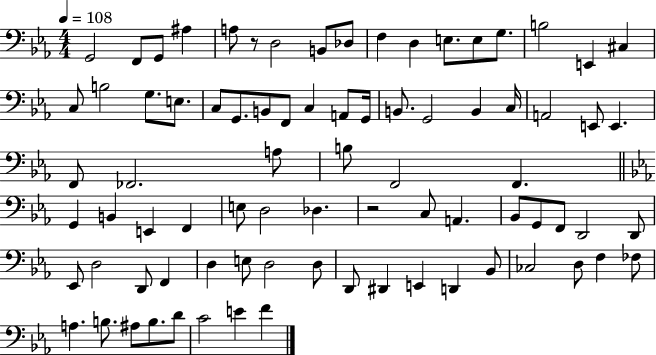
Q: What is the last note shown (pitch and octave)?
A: F4